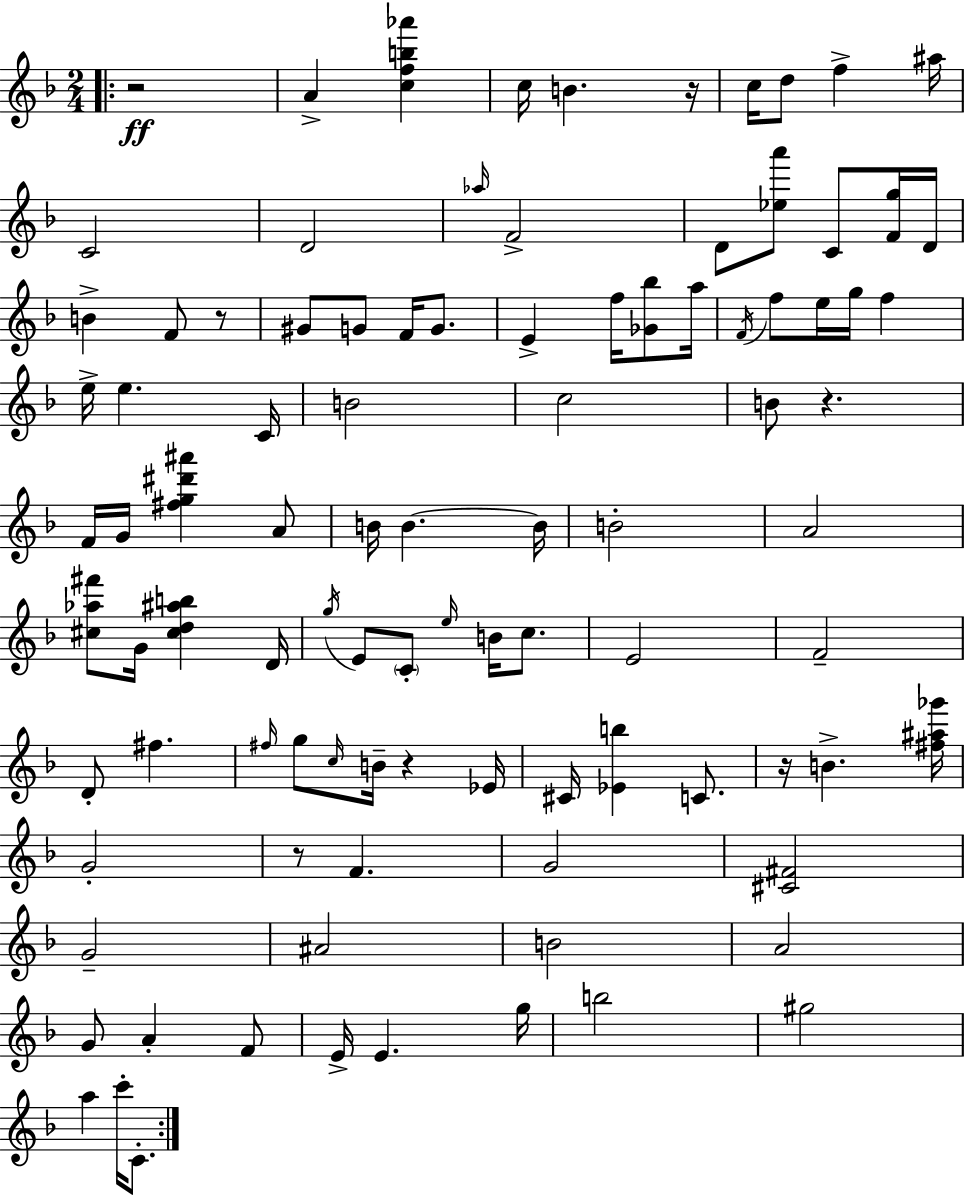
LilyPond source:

{
  \clef treble
  \numericTimeSignature
  \time 2/4
  \key f \major
  \repeat volta 2 { \bar ".|:" r2\ff | a'4-> <c'' f'' b'' aes'''>4 | c''16 b'4. r16 | c''16 d''8 f''4-> ais''16 | \break c'2 | d'2 | \grace { aes''16 } f'2-> | d'8 <ees'' a'''>8 c'8 <f' g''>16 d'16 | \break b'4-> f'8 r8 | gis'8 g'8 f'16 g'8. | e'4-> f''16 <ges' bes''>8 a''16 | \acciaccatura { f'16 } f''8 e''16 g''16 f''4 | \break e''16-> e''4. c'16 | b'2 | c''2 | b'8 r4. | \break f'16 g'16 <fis'' g'' dis''' ais'''>4 a'8 | b'16 b'4.~ b'16 | b'2-. | a'2 | \break <cis'' aes'' fis'''>8 g'16 <cis'' d'' ais'' b''>4 d'16 | \acciaccatura { g''16 } e'8 \parenthesize c'8-. \grace { e''16 } b'16 c''8. | e'2 | f'2-- | \break d'8-. fis''4. | \grace { fis''16 } g''8 \grace { c''16 } b'16-- r4 ees'16 | cis'16 <ees' b''>4 c'8. | r16 b'4.-> <fis'' ais'' ges'''>16 | \break g'2-. | r8 f'4. | g'2 | <cis' fis'>2 | \break g'2-- | ais'2 | b'2 | a'2 | \break g'8 a'4-. f'8 | e'16-> e'4. g''16 | b''2 | gis''2 | \break a''4 c'''16-. c'8.-. | }
}